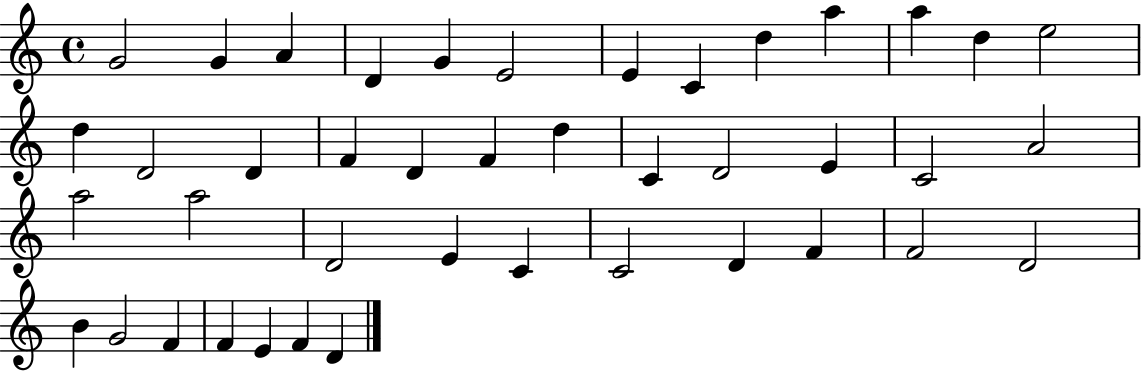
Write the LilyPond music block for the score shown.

{
  \clef treble
  \time 4/4
  \defaultTimeSignature
  \key c \major
  g'2 g'4 a'4 | d'4 g'4 e'2 | e'4 c'4 d''4 a''4 | a''4 d''4 e''2 | \break d''4 d'2 d'4 | f'4 d'4 f'4 d''4 | c'4 d'2 e'4 | c'2 a'2 | \break a''2 a''2 | d'2 e'4 c'4 | c'2 d'4 f'4 | f'2 d'2 | \break b'4 g'2 f'4 | f'4 e'4 f'4 d'4 | \bar "|."
}